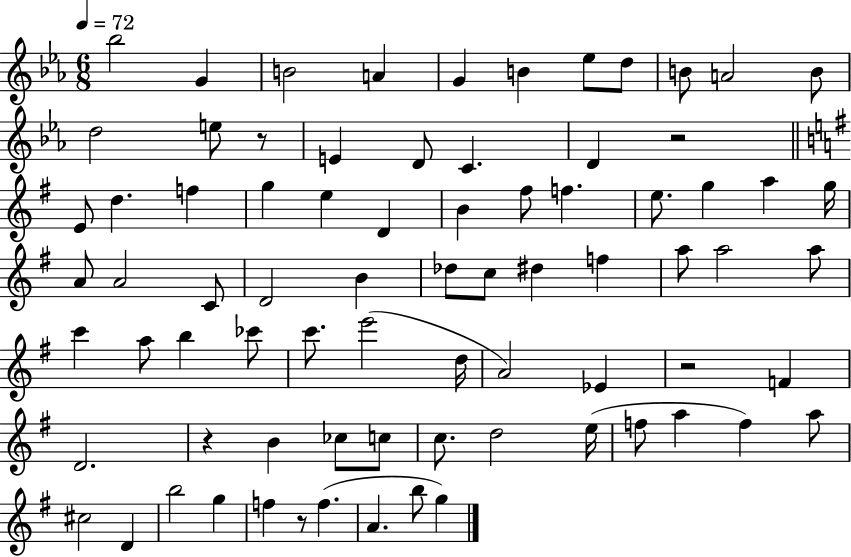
Bb5/h G4/q B4/h A4/q G4/q B4/q Eb5/e D5/e B4/e A4/h B4/e D5/h E5/e R/e E4/q D4/e C4/q. D4/q R/h E4/e D5/q. F5/q G5/q E5/q D4/q B4/q F#5/e F5/q. E5/e. G5/q A5/q G5/s A4/e A4/h C4/e D4/h B4/q Db5/e C5/e D#5/q F5/q A5/e A5/h A5/e C6/q A5/e B5/q Cb6/e C6/e. E6/h D5/s A4/h Eb4/q R/h F4/q D4/h. R/q B4/q Cb5/e C5/e C5/e. D5/h E5/s F5/e A5/q F5/q A5/e C#5/h D4/q B5/h G5/q F5/q R/e F5/q. A4/q. B5/e G5/q